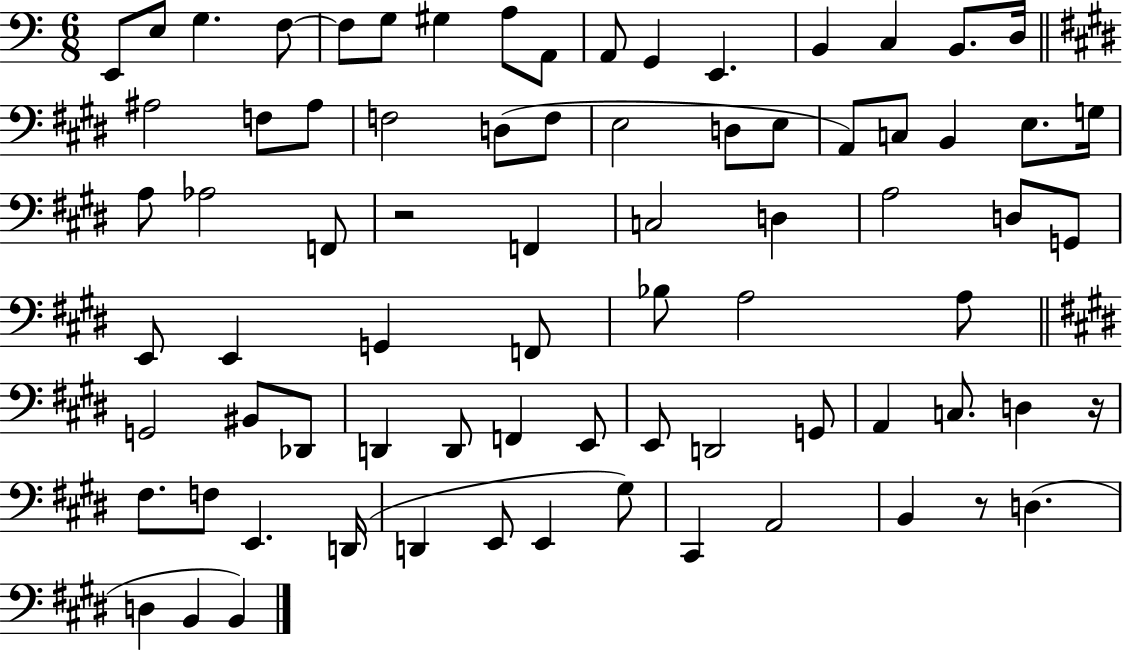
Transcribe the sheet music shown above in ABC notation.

X:1
T:
M:6/8
L:1/8
K:C clef=bass
E,, E, G,3 F,- | F, G, ^G,2 A, A,, | A,, G,,2 E,,3 | B,,2 C,2 B,,3/2 D,/2 ||
K:E clef=bass
^A,4 =F, ^A, | =F,4 (=D, =F, | E,4 =D, E, | A,,) =C, B,,2 E,3/2 =G,/2 |
A, _A,4 =F,, | z4 =F,,2 | =C,4 =D,2 | A,4 =D, =G,, |
E,, E,,2 =G,,2 =F,, | _B, A,4 A, ||
K:E clef=bass
=G,,4 ^B,, _D,, | =D,,2 =D,, =F,,2 E,, | E,, =D,,4 =G,, | A,,2 =C,3/2 =D,2 z/2 |
F,3/2 =F, E,,3 (=D,,/2 | =D,,2 E,, E,,2 G,) | C,,2 A,,4 | B,,2 z (=D,3 |
=D,2 B,,2 B,,2) |]